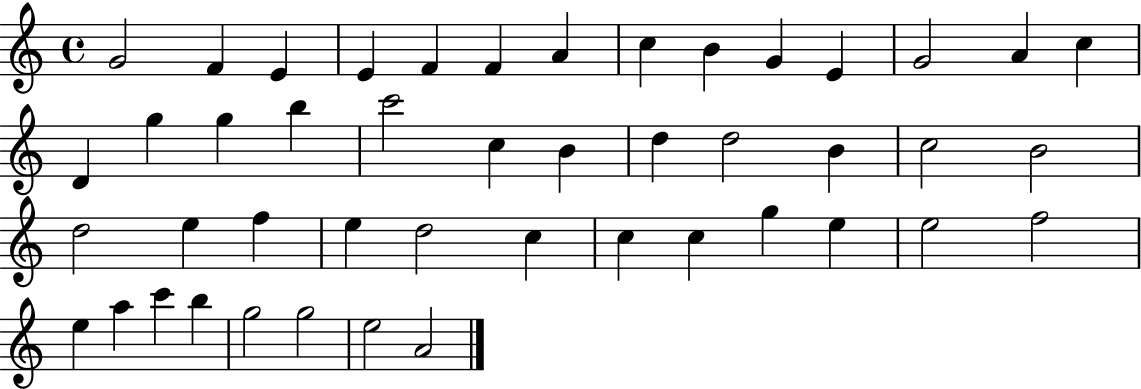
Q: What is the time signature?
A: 4/4